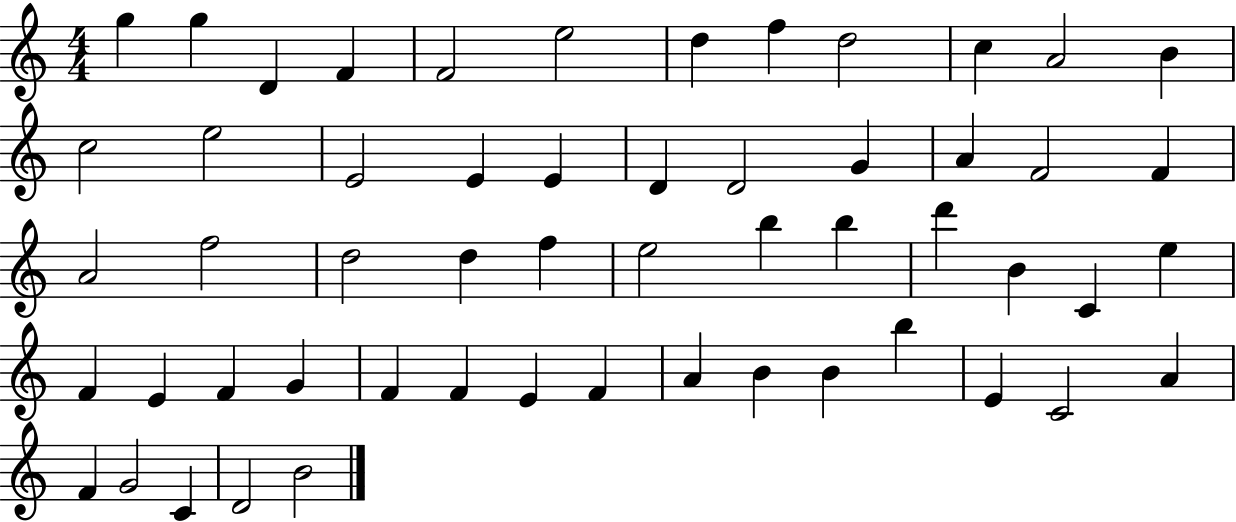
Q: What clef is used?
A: treble